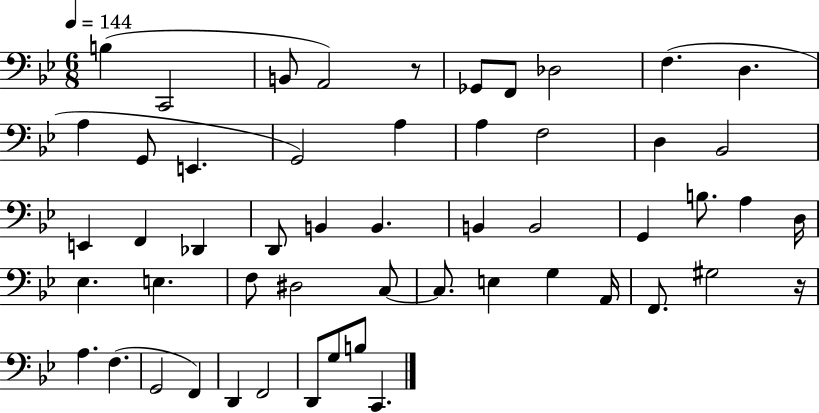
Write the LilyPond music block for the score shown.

{
  \clef bass
  \numericTimeSignature
  \time 6/8
  \key bes \major
  \tempo 4 = 144
  b4( c,2 | b,8 a,2) r8 | ges,8 f,8 des2 | f4.( d4. | \break a4 g,8 e,4. | g,2) a4 | a4 f2 | d4 bes,2 | \break e,4 f,4 des,4 | d,8 b,4 b,4. | b,4 b,2 | g,4 b8. a4 d16 | \break ees4. e4. | f8 dis2 c8~ | c8. e4 g4 a,16 | f,8. gis2 r16 | \break a4. f4.( | g,2 f,4) | d,4 f,2 | d,8 g8 b8 c,4. | \break \bar "|."
}